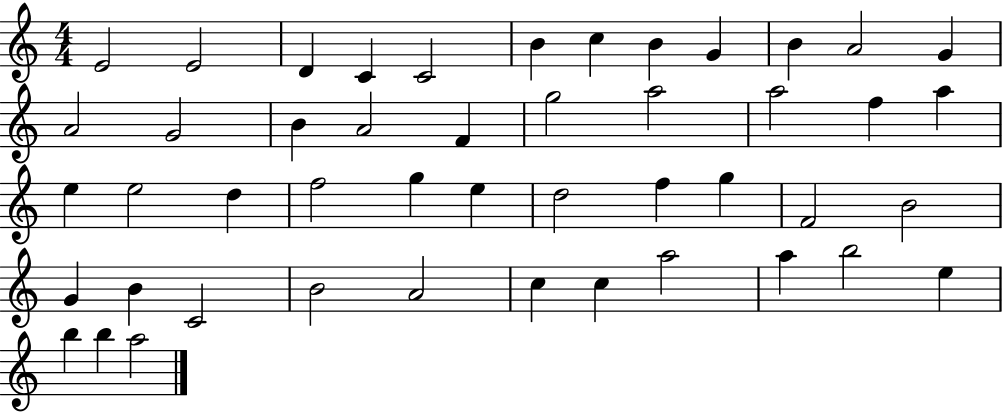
{
  \clef treble
  \numericTimeSignature
  \time 4/4
  \key c \major
  e'2 e'2 | d'4 c'4 c'2 | b'4 c''4 b'4 g'4 | b'4 a'2 g'4 | \break a'2 g'2 | b'4 a'2 f'4 | g''2 a''2 | a''2 f''4 a''4 | \break e''4 e''2 d''4 | f''2 g''4 e''4 | d''2 f''4 g''4 | f'2 b'2 | \break g'4 b'4 c'2 | b'2 a'2 | c''4 c''4 a''2 | a''4 b''2 e''4 | \break b''4 b''4 a''2 | \bar "|."
}